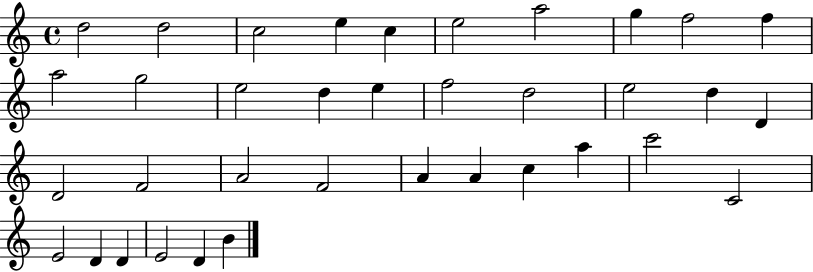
{
  \clef treble
  \time 4/4
  \defaultTimeSignature
  \key c \major
  d''2 d''2 | c''2 e''4 c''4 | e''2 a''2 | g''4 f''2 f''4 | \break a''2 g''2 | e''2 d''4 e''4 | f''2 d''2 | e''2 d''4 d'4 | \break d'2 f'2 | a'2 f'2 | a'4 a'4 c''4 a''4 | c'''2 c'2 | \break e'2 d'4 d'4 | e'2 d'4 b'4 | \bar "|."
}